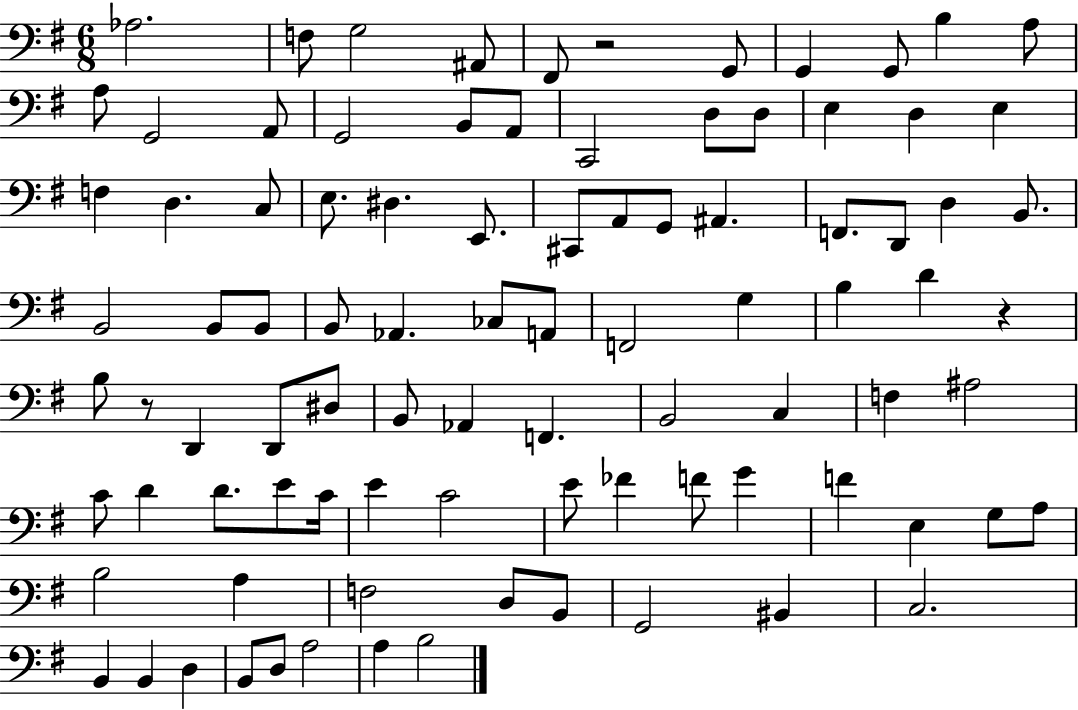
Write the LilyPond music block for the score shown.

{
  \clef bass
  \numericTimeSignature
  \time 6/8
  \key g \major
  aes2. | f8 g2 ais,8 | fis,8 r2 g,8 | g,4 g,8 b4 a8 | \break a8 g,2 a,8 | g,2 b,8 a,8 | c,2 d8 d8 | e4 d4 e4 | \break f4 d4. c8 | e8. dis4. e,8. | cis,8 a,8 g,8 ais,4. | f,8. d,8 d4 b,8. | \break b,2 b,8 b,8 | b,8 aes,4. ces8 a,8 | f,2 g4 | b4 d'4 r4 | \break b8 r8 d,4 d,8 dis8 | b,8 aes,4 f,4. | b,2 c4 | f4 ais2 | \break c'8 d'4 d'8. e'8 c'16 | e'4 c'2 | e'8 fes'4 f'8 g'4 | f'4 e4 g8 a8 | \break b2 a4 | f2 d8 b,8 | g,2 bis,4 | c2. | \break b,4 b,4 d4 | b,8 d8 a2 | a4 b2 | \bar "|."
}